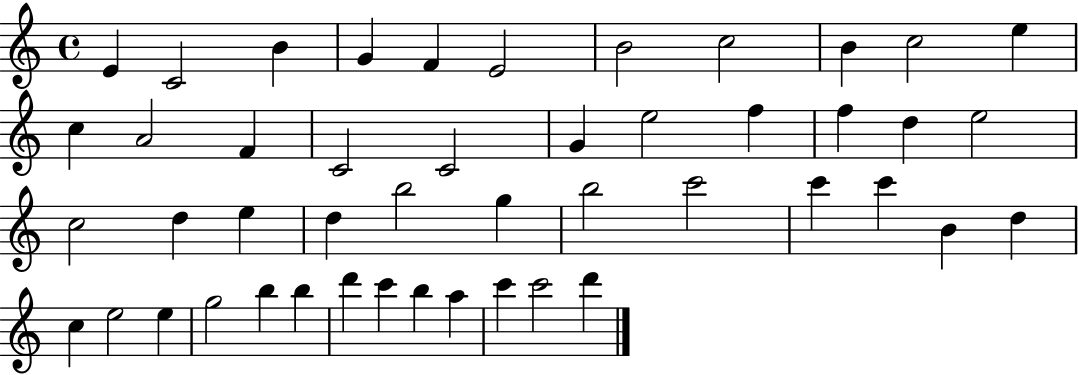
{
  \clef treble
  \time 4/4
  \defaultTimeSignature
  \key c \major
  e'4 c'2 b'4 | g'4 f'4 e'2 | b'2 c''2 | b'4 c''2 e''4 | \break c''4 a'2 f'4 | c'2 c'2 | g'4 e''2 f''4 | f''4 d''4 e''2 | \break c''2 d''4 e''4 | d''4 b''2 g''4 | b''2 c'''2 | c'''4 c'''4 b'4 d''4 | \break c''4 e''2 e''4 | g''2 b''4 b''4 | d'''4 c'''4 b''4 a''4 | c'''4 c'''2 d'''4 | \break \bar "|."
}